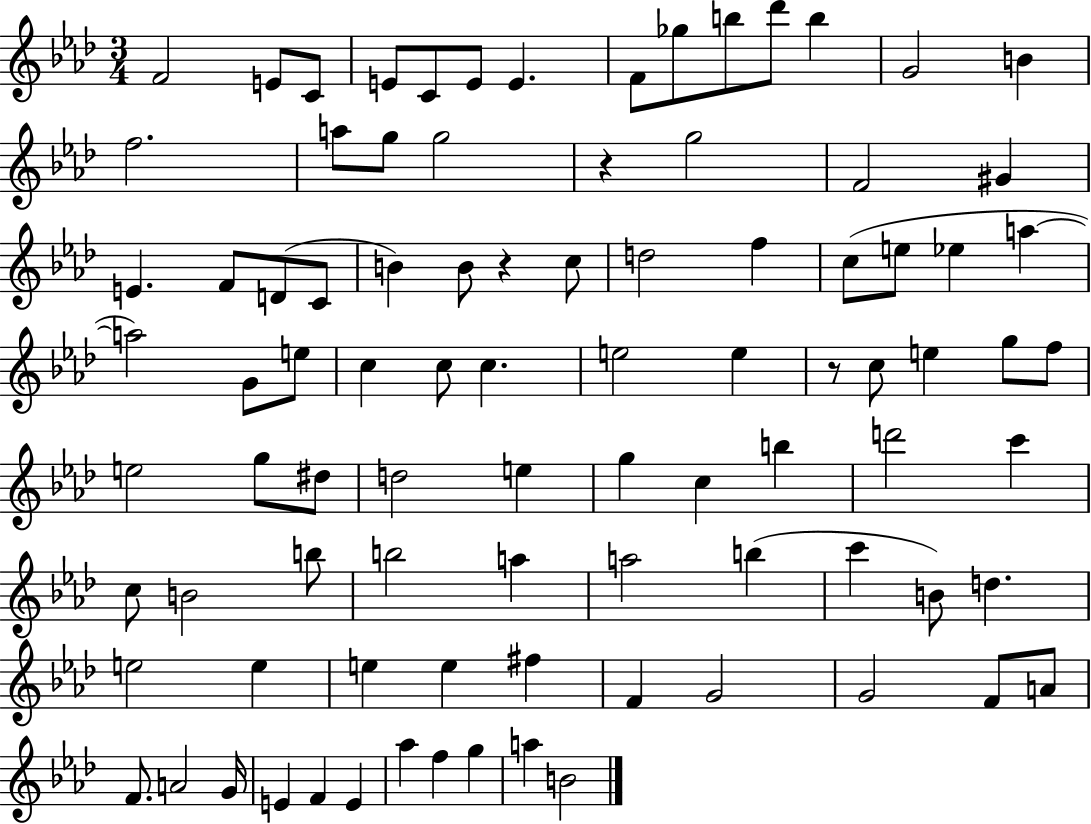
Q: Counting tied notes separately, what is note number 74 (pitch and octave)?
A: G4